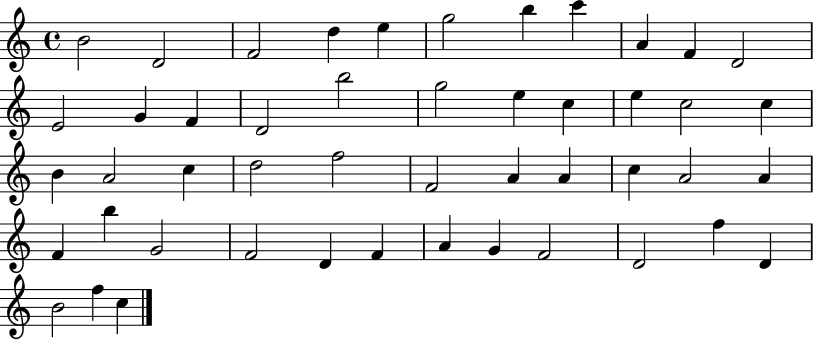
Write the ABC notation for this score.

X:1
T:
M:C
L:1/8
K:C
B4 D4 | F4 d2 e2 | g4 b2 c'2 | A2 F2 D4 |
E4 G2 F2 | D4 b4 | g4 e2 c2 | e2 c4 c2 |
B2 A4 c2 | d4 f4 | F4 A2 A2 | c2 A4 A2 |
F2 b2 G4 | F4 D2 F2 | A2 G2 F4 | D4 f2 D2 |
B4 f2 c2 |]